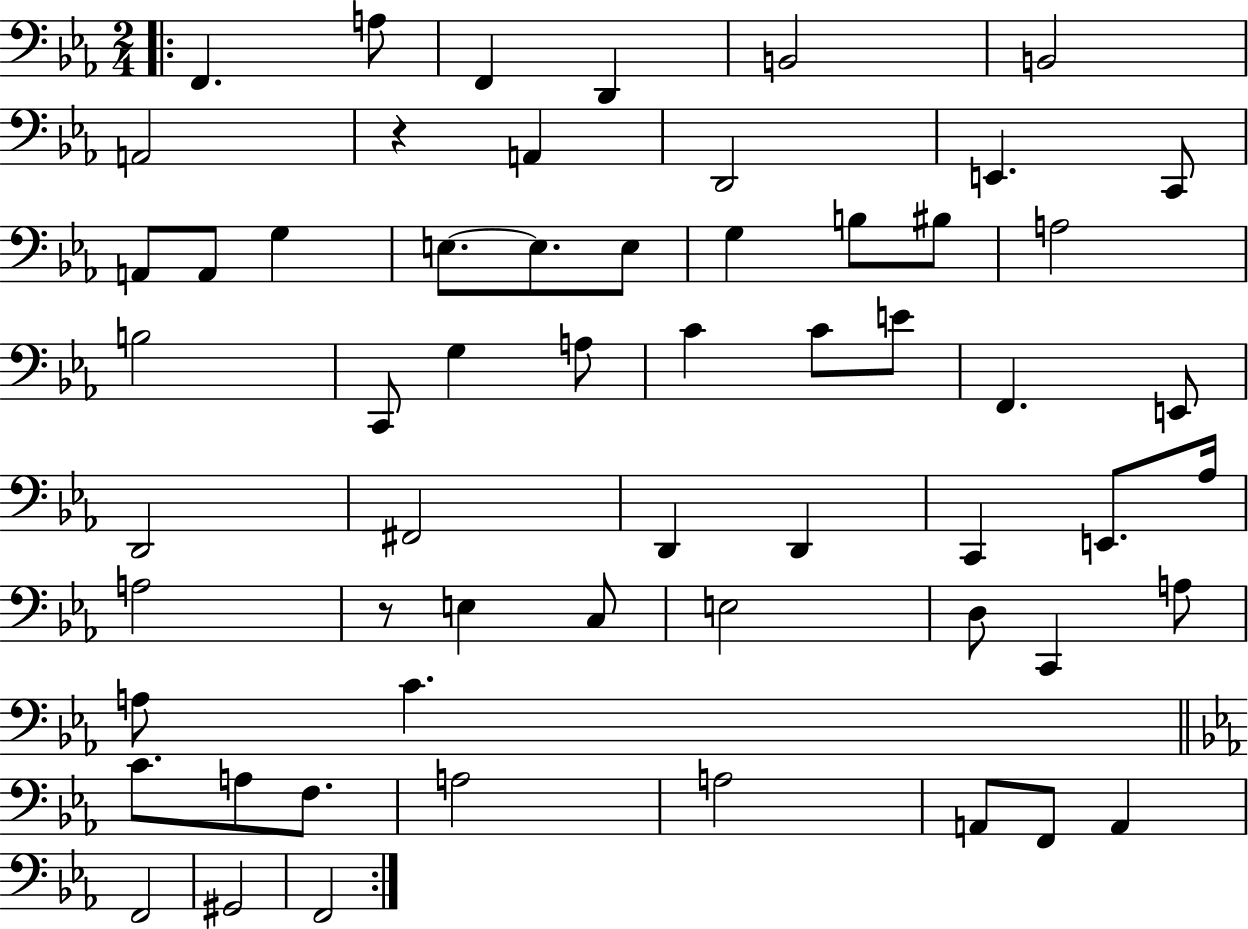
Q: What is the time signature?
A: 2/4